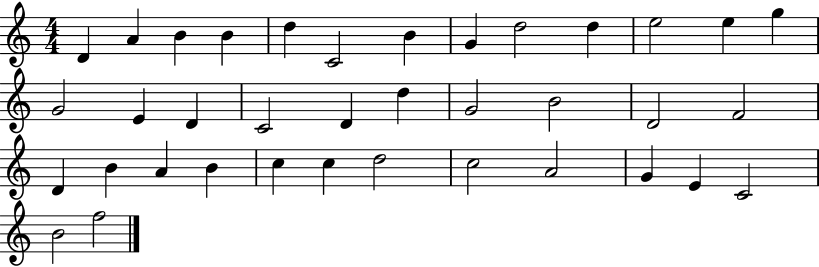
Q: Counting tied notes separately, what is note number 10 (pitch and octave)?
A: D5